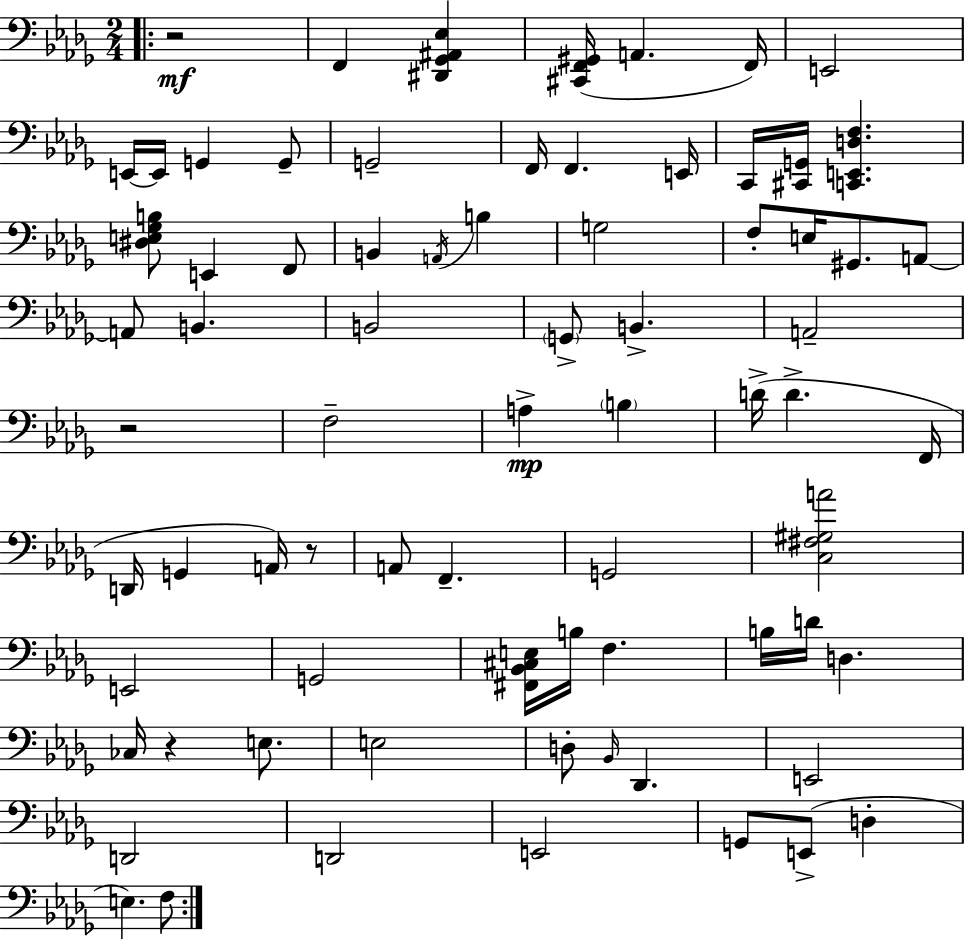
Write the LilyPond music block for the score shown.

{
  \clef bass
  \numericTimeSignature
  \time 2/4
  \key bes \minor
  \repeat volta 2 { \bar ".|:" r2\mf | f,4 <dis, ges, ais, ees>4 | <cis, f, gis,>16( a,4. f,16) | e,2 | \break e,16~ e,16 g,4 g,8-- | g,2-- | f,16 f,4. e,16 | c,16 <cis, g,>16 <c, e, d f>4. | \break <dis e ges b>8 e,4 f,8 | b,4 \acciaccatura { a,16 } b4 | g2 | f8-. e16 gis,8. a,8~ | \break a,8 b,4. | b,2 | \parenthesize g,8-> b,4.-> | a,2-- | \break r2 | f2-- | a4->\mp \parenthesize b4 | d'16->( d'4.-> f,16 | \break d,16 g,4 a,16) r8 | a,8 f,4.-- | g,2 | <c fis gis a'>2 | \break e,2 | g,2 | <fis, bes, cis e>16 b16 f4. | b16 d'16 d4. | \break ces16 r4 e8. | e2 | d8-. \grace { bes,16 } des,4. | e,2 | \break d,2 | d,2 | e,2 | g,8 e,8->( d4-. | \break e4.) f8 | }
}